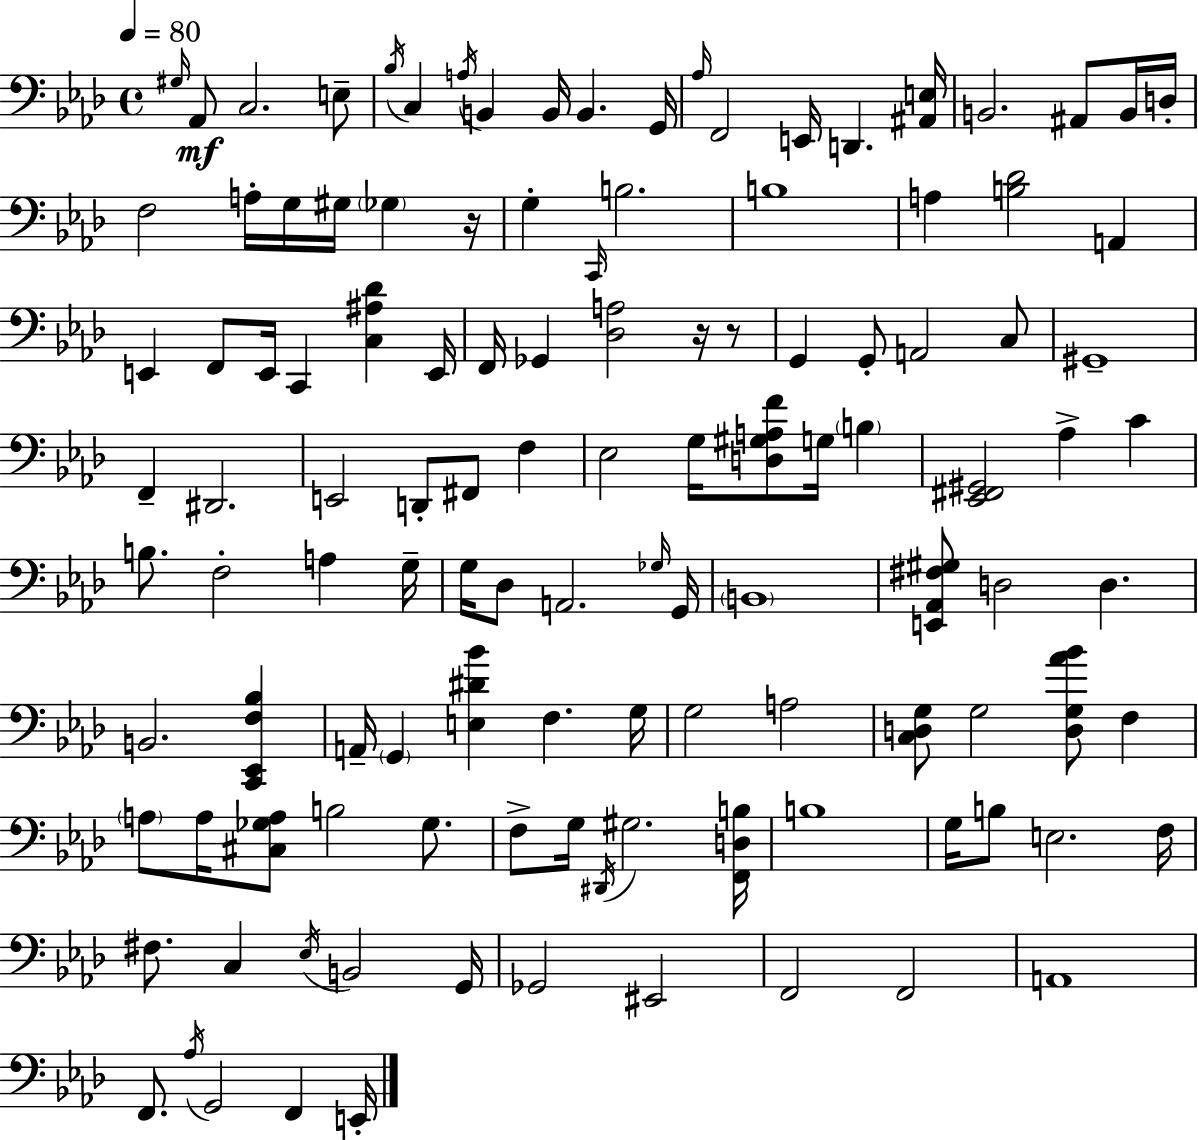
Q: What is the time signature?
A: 4/4